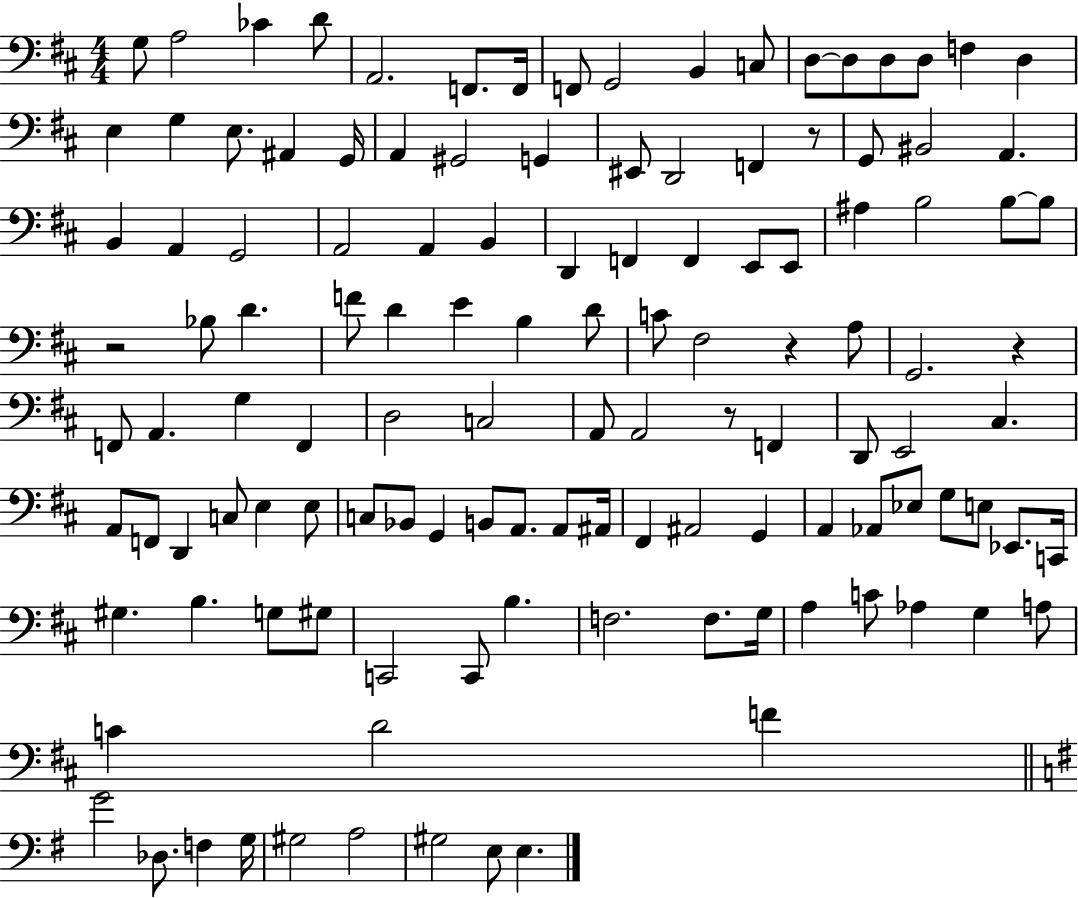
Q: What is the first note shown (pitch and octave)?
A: G3